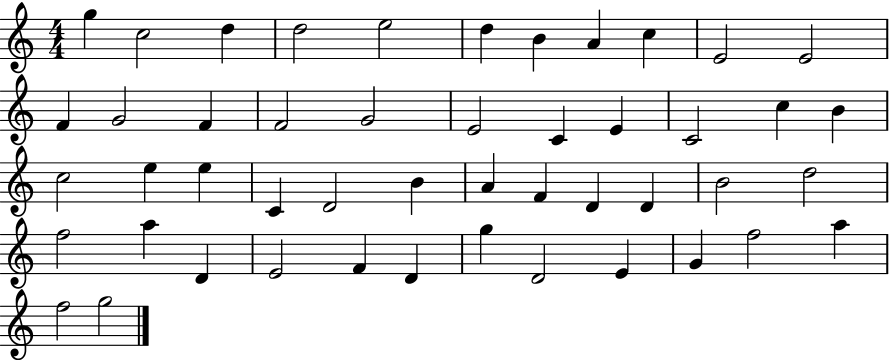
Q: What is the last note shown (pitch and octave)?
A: G5